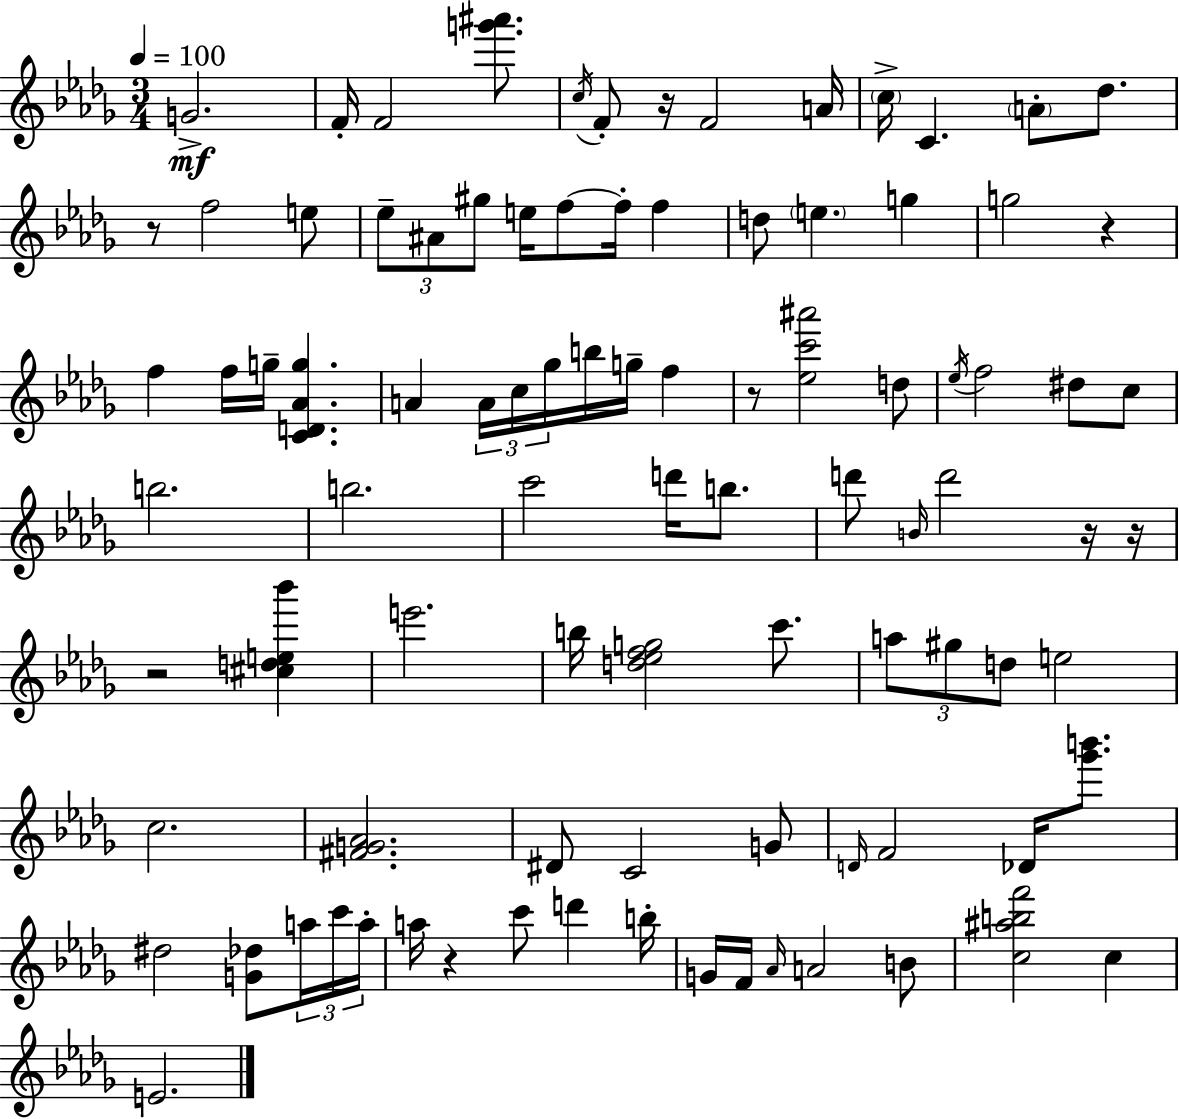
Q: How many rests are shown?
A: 8